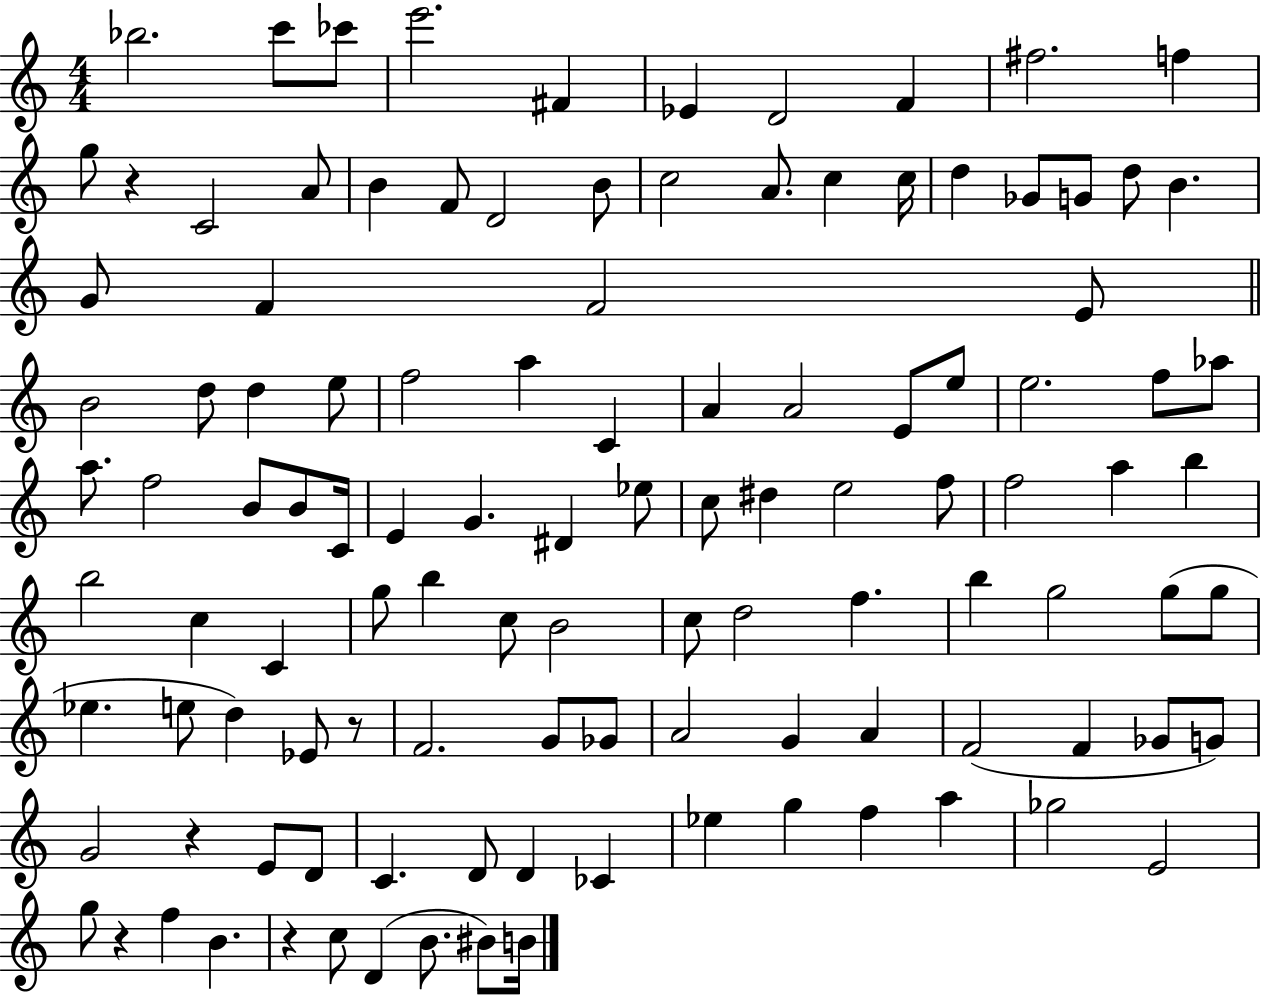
Bb5/h. C6/e Cb6/e E6/h. F#4/q Eb4/q D4/h F4/q F#5/h. F5/q G5/e R/q C4/h A4/e B4/q F4/e D4/h B4/e C5/h A4/e. C5/q C5/s D5/q Gb4/e G4/e D5/e B4/q. G4/e F4/q F4/h E4/e B4/h D5/e D5/q E5/e F5/h A5/q C4/q A4/q A4/h E4/e E5/e E5/h. F5/e Ab5/e A5/e. F5/h B4/e B4/e C4/s E4/q G4/q. D#4/q Eb5/e C5/e D#5/q E5/h F5/e F5/h A5/q B5/q B5/h C5/q C4/q G5/e B5/q C5/e B4/h C5/e D5/h F5/q. B5/q G5/h G5/e G5/e Eb5/q. E5/e D5/q Eb4/e R/e F4/h. G4/e Gb4/e A4/h G4/q A4/q F4/h F4/q Gb4/e G4/e G4/h R/q E4/e D4/e C4/q. D4/e D4/q Cb4/q Eb5/q G5/q F5/q A5/q Gb5/h E4/h G5/e R/q F5/q B4/q. R/q C5/e D4/q B4/e. B#4/e B4/s